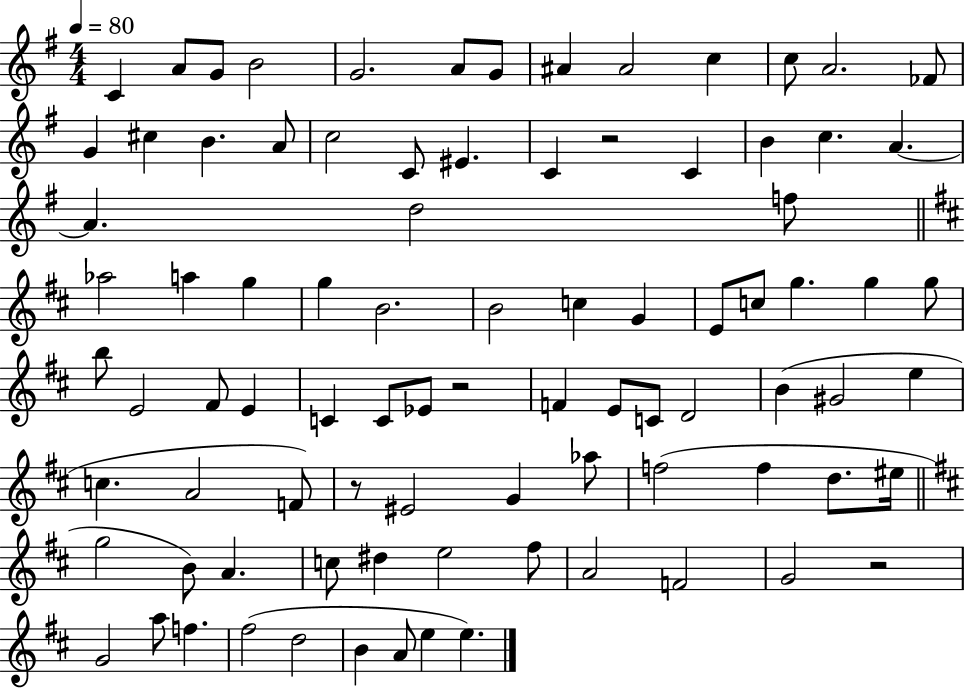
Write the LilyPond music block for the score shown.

{
  \clef treble
  \numericTimeSignature
  \time 4/4
  \key g \major
  \tempo 4 = 80
  c'4 a'8 g'8 b'2 | g'2. a'8 g'8 | ais'4 ais'2 c''4 | c''8 a'2. fes'8 | \break g'4 cis''4 b'4. a'8 | c''2 c'8 eis'4. | c'4 r2 c'4 | b'4 c''4. a'4.~ | \break a'4. d''2 f''8 | \bar "||" \break \key d \major aes''2 a''4 g''4 | g''4 b'2. | b'2 c''4 g'4 | e'8 c''8 g''4. g''4 g''8 | \break b''8 e'2 fis'8 e'4 | c'4 c'8 ees'8 r2 | f'4 e'8 c'8 d'2 | b'4( gis'2 e''4 | \break c''4. a'2 f'8) | r8 eis'2 g'4 aes''8 | f''2( f''4 d''8. eis''16 | \bar "||" \break \key d \major g''2 b'8) a'4. | c''8 dis''4 e''2 fis''8 | a'2 f'2 | g'2 r2 | \break g'2 a''8 f''4. | fis''2( d''2 | b'4 a'8 e''4 e''4.) | \bar "|."
}